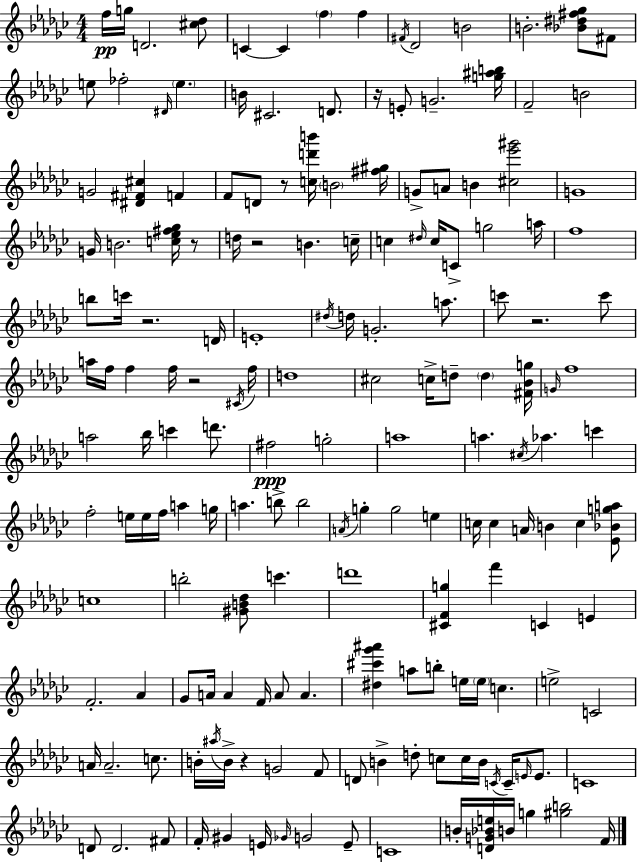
{
  \clef treble
  \numericTimeSignature
  \time 4/4
  \key ees \minor
  f''16\pp g''16 d'2. <cis'' des''>8 | c'4~ c'4 \parenthesize f''4 f''4 | \acciaccatura { fis'16 } des'2 b'2 | b'2.-. <bes' dis'' fis'' ges''>8 fis'8 | \break e''8 fes''2-. \grace { dis'16 } \parenthesize e''4. | b'16 cis'2. d'8. | r16 e'8-. g'2.-- <g'' ais'' b''>16 | f'2-- b'2 | \break g'2 <dis' fis' cis''>4 f'4 | f'8 d'8 r8 <c'' d''' b'''>16 \parenthesize b'2 <fis'' gis''>16 | g'8-> a'8 b'4 <cis'' ees''' gis'''>2 | g'1 | \break g'16 b'2. <c'' ees'' fis'' ges''>16 r8 | d''16 r2 b'4. c''16-- | c''4 \grace { dis''16 } c''16 c'8-> g''2 a''16 | f''1 | \break b''8 c'''16 r2. d'16 | e'1-. | \acciaccatura { dis''16 } d''16 g'2.-. a''8. | c'''8 r2. c'''8 | \break a''16 f''16 f''4 f''16 r2 \acciaccatura { cis'16 } f''16 | d''1 | cis''2 c''16-> d''8-- \parenthesize d''4 <fis' bes' g''>16 | \grace { g'16 } f''1 | \break a''2 bes''16 c'''4 d'''8. | fis''2\ppp g''2-. | a''1 | a''4. \acciaccatura { cis''16 } aes''4. c'''4 | \break f''2-. e''16 e''16 f''16 a''4 g''16 | a''4. b''8-> b''2 | \acciaccatura { a'16 } g''4-. g''2 e''4 | c''16 c''4 a'16 b'4 c''4 <ees' bes' g'' a''>8 | \break c''1 | b''2-. <gis' b' des''>8 c'''4. | d'''1 | <cis' f' g''>4 f'''4 c'4 e'4 | \break f'2.-. aes'4 | ges'8 a'16 a'4 f'16 a'8 a'4. | <dis'' cis''' ges''' ais'''>4 a''8 b''8-. e''16 \parenthesize e''16 c''4. | e''2-> c'2 | \break a'16 a'2.-- c''8. | b'16-. \acciaccatura { ais''16 } b'16-> r4 g'2 f'8 | d'8 b'4-> d''8-. c''8 c''16 b'16 \acciaccatura { c'16 } c'16-- \grace { e'16 } e'8. | c'1 | \break d'8 d'2. fis'8 | f'16-. gis'4 e'16 \grace { ges'16 } g'2 e'8-- | c'1 | b'16-. <d' g' bes' e''>16 b'16 g''4 <gis'' b''>2 f'16 | \break \bar "|."
}